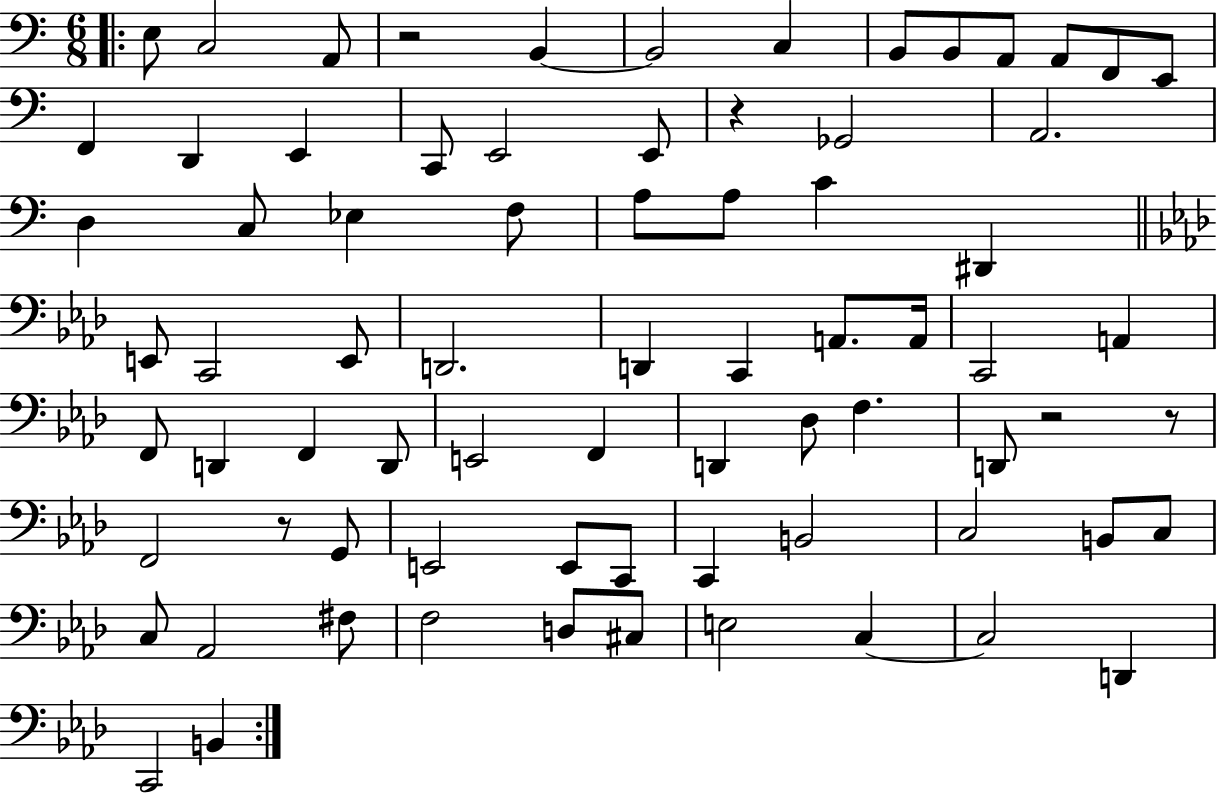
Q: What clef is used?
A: bass